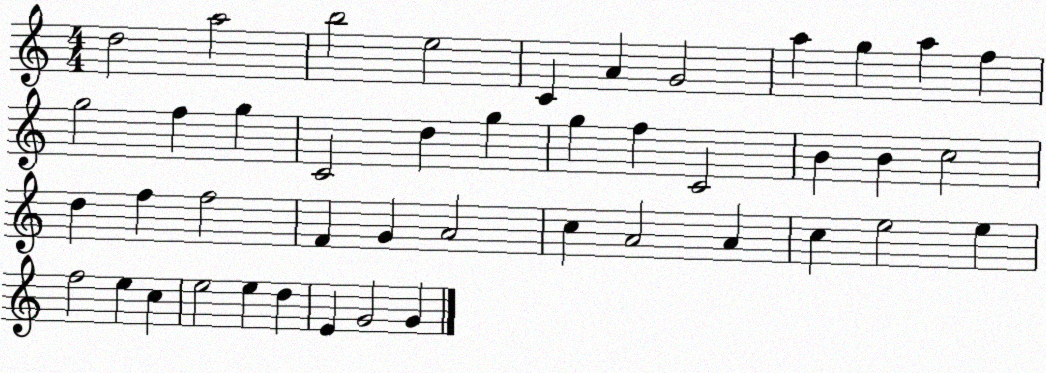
X:1
T:
M:4/4
L:1/8
K:C
d4 a4 | b4 e4 | C2 A2 G4 | a2 g2 a2 f2 |
g4 f2 g2 | C4 d2 g2 | g2 f2 C4 | B2 B2 c4 |
d2 f2 f4 | F2 G2 A4 | c2 A4 A2 | c2 e4 e2 |
f4 e2 c2 | e4 e2 d2 | E2 G4 G2 |]